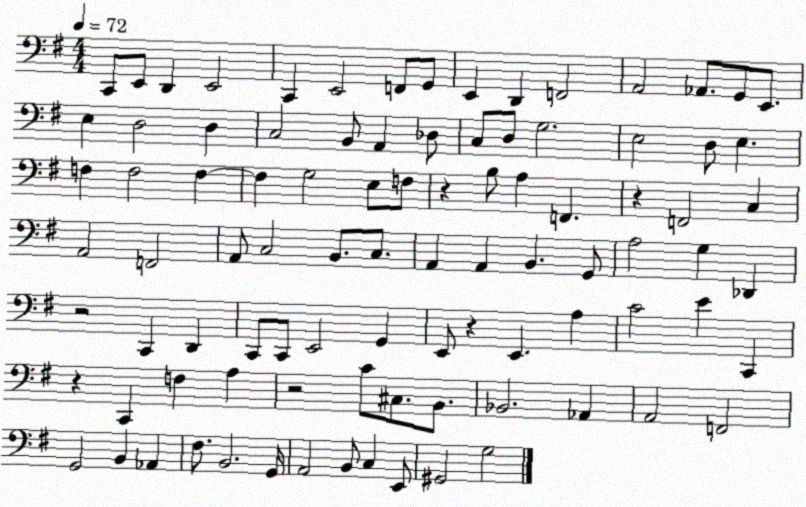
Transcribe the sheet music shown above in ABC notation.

X:1
T:
M:4/4
L:1/8
Q:1/4=72
K:G clef=bass
C,, E,, D,,2 E,,4 | C,,2 E,,4 =F,, G,, | E,,2 D,,2 =F,,4 | A,,4 _A,,3/2 G,, E,,3/2 |
E,2 D,4 D,2 | C,4 B,, A,,2 _D, | C, D, G,6 | E,4 D, E,3 |
=F,2 =F,4 =F,2- | =F,2 G,4 E, =F, | z2 B, A,2 =F,,3 | z2 =F,,4 C,2 |
A,,4 =F,,4 | A,, C,4 B,,3/2 C,3/2 | A,,2 A,,2 B,,3 G,, | A,4 G,2 _D,,2 |
z4 C,,2 D,,2 | C,, C,, E,,4 G,,2 | E,, z2 E,,3 A,2 | C4 E2 C,,2 |
z2 C,,2 =F,2 A,2 | z4 C ^C,3/2 B,,3/2 | _B,,6 _A,,2 | A,,4 =F,,4 |
G,,4 B,,2 _A,,2 | F,3/2 B,,6 G,,/2 | A,,4 B,, C,2 E,, | ^G,,4 =G,4 |]